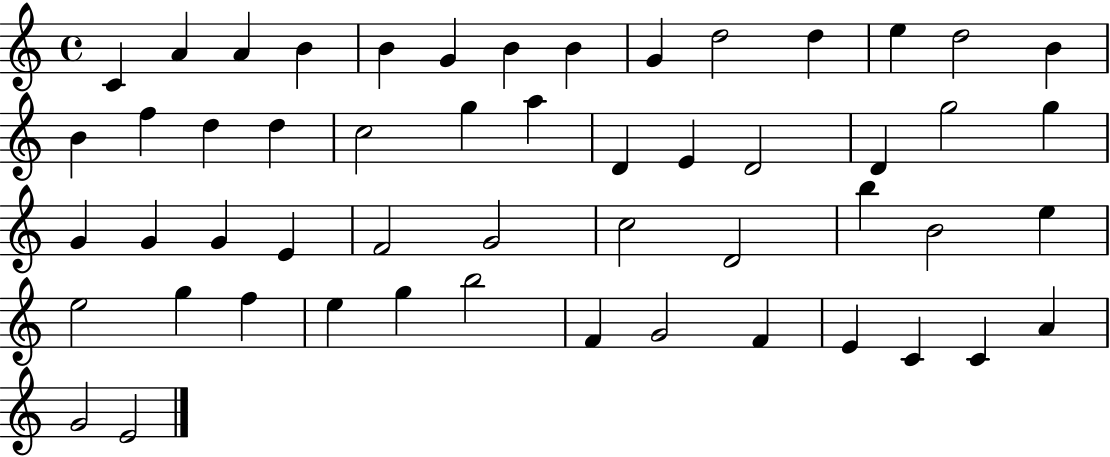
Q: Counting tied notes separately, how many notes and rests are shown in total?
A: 53